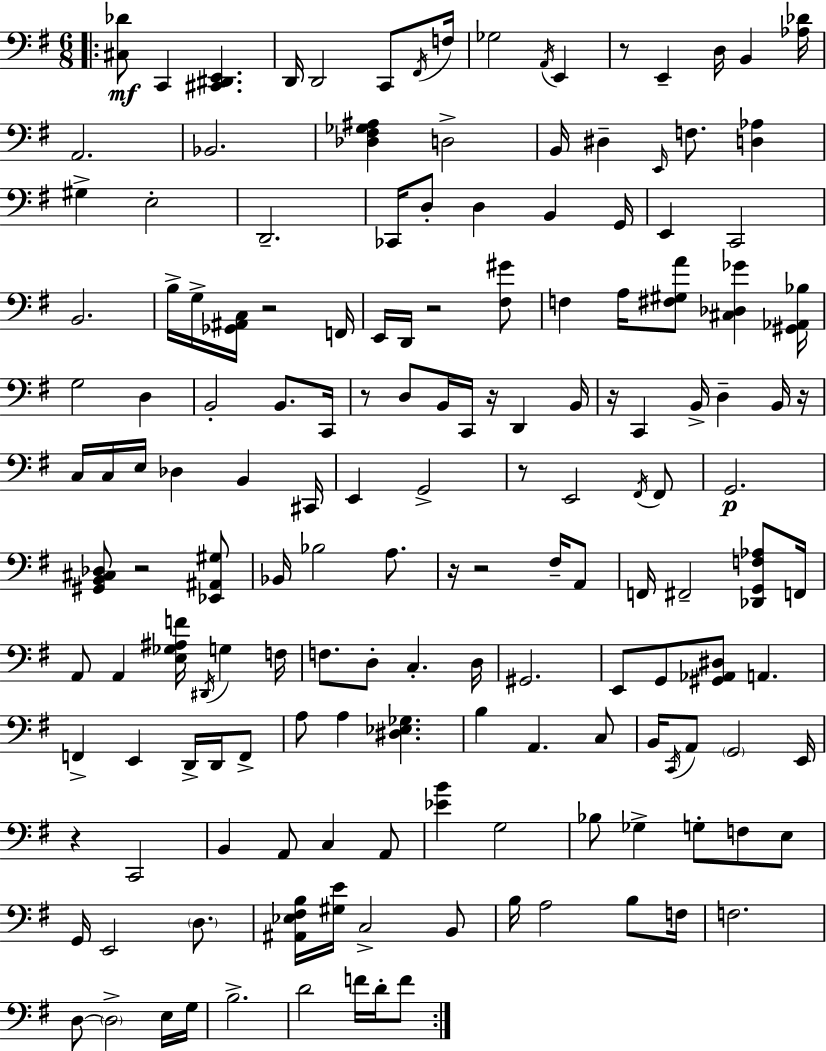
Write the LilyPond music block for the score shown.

{
  \clef bass
  \numericTimeSignature
  \time 6/8
  \key g \major
  \repeat volta 2 { \bar ".|:" <cis des'>8\mf c,4 <cis, dis, e,>4. | d,16 d,2 c,8 \acciaccatura { fis,16 } f16 | ges2 \acciaccatura { a,16 } e,4 | r8 e,4-- d16 b,4 <aes des'>16 | \break a,2. | bes,2. | <des fis ges ais>4 d2-> | b,16 dis4-- \grace { e,16 } f8. <d aes>4 | \break gis4-> e2-. | d,2.-- | ces,16 d8-. d4 b,4 g,16 | e,4 c,2 | \break b,2. | b16-> g16-> <ges, ais, c>16 r2 f,16 | e,16 d,16 r2 <fis gis'>8 | f4 a16 <fis gis a'>8 <cis des ges'>4 <gis, aes, bes>16 | \break g2 d4 | b,2-. b,8. c,16 | r8 d8 b,16 c,16 r16 d,4 b,16 | r16 c,4 b,16-> d4-- b,16 r16 | \break c16 c16 e16 des4 b,4 cis,16 | e,4 g,2-> | r8 e,2 \acciaccatura { fis,16 } fis,8 | g,2.\p | \break <gis, b, cis des>8 r2 <ees, ais, gis>8 | bes,16 bes2 a8. | r16 r2 fis16-- a,8 | f,16 fis,2-- <des, g, f aes>8 f,16 | \break a,8 a,4 <e ges ais f'>16 \acciaccatura { dis,16 } g4 f16 | f8. d8-. c4.-. d16 | gis,2. | e,8 g,8 <gis, aes, dis>8 a,4. | \break f,4-> e,4 d,16-> d,16 f,8-> | a8 a4 <dis ees ges>4. | b4 a,4. c8 | b,16 \acciaccatura { c,16 } a,8 \parenthesize g,2 e,16 | \break r4 c,2 | b,4 a,8 c4 a,8 | <ees' b'>4 g2 | bes8 ges4-> g8-. f8 e8 | \break g,16 e,2 \parenthesize d8. | <ais, ees fis b>16 <gis e'>16 c2-> b,8 | b16 a2 b8 f16 | f2. | \break d8~ \parenthesize d2-> e16 g16 | b2.-> | d'2 f'16 d'16-. f'8 | }
}